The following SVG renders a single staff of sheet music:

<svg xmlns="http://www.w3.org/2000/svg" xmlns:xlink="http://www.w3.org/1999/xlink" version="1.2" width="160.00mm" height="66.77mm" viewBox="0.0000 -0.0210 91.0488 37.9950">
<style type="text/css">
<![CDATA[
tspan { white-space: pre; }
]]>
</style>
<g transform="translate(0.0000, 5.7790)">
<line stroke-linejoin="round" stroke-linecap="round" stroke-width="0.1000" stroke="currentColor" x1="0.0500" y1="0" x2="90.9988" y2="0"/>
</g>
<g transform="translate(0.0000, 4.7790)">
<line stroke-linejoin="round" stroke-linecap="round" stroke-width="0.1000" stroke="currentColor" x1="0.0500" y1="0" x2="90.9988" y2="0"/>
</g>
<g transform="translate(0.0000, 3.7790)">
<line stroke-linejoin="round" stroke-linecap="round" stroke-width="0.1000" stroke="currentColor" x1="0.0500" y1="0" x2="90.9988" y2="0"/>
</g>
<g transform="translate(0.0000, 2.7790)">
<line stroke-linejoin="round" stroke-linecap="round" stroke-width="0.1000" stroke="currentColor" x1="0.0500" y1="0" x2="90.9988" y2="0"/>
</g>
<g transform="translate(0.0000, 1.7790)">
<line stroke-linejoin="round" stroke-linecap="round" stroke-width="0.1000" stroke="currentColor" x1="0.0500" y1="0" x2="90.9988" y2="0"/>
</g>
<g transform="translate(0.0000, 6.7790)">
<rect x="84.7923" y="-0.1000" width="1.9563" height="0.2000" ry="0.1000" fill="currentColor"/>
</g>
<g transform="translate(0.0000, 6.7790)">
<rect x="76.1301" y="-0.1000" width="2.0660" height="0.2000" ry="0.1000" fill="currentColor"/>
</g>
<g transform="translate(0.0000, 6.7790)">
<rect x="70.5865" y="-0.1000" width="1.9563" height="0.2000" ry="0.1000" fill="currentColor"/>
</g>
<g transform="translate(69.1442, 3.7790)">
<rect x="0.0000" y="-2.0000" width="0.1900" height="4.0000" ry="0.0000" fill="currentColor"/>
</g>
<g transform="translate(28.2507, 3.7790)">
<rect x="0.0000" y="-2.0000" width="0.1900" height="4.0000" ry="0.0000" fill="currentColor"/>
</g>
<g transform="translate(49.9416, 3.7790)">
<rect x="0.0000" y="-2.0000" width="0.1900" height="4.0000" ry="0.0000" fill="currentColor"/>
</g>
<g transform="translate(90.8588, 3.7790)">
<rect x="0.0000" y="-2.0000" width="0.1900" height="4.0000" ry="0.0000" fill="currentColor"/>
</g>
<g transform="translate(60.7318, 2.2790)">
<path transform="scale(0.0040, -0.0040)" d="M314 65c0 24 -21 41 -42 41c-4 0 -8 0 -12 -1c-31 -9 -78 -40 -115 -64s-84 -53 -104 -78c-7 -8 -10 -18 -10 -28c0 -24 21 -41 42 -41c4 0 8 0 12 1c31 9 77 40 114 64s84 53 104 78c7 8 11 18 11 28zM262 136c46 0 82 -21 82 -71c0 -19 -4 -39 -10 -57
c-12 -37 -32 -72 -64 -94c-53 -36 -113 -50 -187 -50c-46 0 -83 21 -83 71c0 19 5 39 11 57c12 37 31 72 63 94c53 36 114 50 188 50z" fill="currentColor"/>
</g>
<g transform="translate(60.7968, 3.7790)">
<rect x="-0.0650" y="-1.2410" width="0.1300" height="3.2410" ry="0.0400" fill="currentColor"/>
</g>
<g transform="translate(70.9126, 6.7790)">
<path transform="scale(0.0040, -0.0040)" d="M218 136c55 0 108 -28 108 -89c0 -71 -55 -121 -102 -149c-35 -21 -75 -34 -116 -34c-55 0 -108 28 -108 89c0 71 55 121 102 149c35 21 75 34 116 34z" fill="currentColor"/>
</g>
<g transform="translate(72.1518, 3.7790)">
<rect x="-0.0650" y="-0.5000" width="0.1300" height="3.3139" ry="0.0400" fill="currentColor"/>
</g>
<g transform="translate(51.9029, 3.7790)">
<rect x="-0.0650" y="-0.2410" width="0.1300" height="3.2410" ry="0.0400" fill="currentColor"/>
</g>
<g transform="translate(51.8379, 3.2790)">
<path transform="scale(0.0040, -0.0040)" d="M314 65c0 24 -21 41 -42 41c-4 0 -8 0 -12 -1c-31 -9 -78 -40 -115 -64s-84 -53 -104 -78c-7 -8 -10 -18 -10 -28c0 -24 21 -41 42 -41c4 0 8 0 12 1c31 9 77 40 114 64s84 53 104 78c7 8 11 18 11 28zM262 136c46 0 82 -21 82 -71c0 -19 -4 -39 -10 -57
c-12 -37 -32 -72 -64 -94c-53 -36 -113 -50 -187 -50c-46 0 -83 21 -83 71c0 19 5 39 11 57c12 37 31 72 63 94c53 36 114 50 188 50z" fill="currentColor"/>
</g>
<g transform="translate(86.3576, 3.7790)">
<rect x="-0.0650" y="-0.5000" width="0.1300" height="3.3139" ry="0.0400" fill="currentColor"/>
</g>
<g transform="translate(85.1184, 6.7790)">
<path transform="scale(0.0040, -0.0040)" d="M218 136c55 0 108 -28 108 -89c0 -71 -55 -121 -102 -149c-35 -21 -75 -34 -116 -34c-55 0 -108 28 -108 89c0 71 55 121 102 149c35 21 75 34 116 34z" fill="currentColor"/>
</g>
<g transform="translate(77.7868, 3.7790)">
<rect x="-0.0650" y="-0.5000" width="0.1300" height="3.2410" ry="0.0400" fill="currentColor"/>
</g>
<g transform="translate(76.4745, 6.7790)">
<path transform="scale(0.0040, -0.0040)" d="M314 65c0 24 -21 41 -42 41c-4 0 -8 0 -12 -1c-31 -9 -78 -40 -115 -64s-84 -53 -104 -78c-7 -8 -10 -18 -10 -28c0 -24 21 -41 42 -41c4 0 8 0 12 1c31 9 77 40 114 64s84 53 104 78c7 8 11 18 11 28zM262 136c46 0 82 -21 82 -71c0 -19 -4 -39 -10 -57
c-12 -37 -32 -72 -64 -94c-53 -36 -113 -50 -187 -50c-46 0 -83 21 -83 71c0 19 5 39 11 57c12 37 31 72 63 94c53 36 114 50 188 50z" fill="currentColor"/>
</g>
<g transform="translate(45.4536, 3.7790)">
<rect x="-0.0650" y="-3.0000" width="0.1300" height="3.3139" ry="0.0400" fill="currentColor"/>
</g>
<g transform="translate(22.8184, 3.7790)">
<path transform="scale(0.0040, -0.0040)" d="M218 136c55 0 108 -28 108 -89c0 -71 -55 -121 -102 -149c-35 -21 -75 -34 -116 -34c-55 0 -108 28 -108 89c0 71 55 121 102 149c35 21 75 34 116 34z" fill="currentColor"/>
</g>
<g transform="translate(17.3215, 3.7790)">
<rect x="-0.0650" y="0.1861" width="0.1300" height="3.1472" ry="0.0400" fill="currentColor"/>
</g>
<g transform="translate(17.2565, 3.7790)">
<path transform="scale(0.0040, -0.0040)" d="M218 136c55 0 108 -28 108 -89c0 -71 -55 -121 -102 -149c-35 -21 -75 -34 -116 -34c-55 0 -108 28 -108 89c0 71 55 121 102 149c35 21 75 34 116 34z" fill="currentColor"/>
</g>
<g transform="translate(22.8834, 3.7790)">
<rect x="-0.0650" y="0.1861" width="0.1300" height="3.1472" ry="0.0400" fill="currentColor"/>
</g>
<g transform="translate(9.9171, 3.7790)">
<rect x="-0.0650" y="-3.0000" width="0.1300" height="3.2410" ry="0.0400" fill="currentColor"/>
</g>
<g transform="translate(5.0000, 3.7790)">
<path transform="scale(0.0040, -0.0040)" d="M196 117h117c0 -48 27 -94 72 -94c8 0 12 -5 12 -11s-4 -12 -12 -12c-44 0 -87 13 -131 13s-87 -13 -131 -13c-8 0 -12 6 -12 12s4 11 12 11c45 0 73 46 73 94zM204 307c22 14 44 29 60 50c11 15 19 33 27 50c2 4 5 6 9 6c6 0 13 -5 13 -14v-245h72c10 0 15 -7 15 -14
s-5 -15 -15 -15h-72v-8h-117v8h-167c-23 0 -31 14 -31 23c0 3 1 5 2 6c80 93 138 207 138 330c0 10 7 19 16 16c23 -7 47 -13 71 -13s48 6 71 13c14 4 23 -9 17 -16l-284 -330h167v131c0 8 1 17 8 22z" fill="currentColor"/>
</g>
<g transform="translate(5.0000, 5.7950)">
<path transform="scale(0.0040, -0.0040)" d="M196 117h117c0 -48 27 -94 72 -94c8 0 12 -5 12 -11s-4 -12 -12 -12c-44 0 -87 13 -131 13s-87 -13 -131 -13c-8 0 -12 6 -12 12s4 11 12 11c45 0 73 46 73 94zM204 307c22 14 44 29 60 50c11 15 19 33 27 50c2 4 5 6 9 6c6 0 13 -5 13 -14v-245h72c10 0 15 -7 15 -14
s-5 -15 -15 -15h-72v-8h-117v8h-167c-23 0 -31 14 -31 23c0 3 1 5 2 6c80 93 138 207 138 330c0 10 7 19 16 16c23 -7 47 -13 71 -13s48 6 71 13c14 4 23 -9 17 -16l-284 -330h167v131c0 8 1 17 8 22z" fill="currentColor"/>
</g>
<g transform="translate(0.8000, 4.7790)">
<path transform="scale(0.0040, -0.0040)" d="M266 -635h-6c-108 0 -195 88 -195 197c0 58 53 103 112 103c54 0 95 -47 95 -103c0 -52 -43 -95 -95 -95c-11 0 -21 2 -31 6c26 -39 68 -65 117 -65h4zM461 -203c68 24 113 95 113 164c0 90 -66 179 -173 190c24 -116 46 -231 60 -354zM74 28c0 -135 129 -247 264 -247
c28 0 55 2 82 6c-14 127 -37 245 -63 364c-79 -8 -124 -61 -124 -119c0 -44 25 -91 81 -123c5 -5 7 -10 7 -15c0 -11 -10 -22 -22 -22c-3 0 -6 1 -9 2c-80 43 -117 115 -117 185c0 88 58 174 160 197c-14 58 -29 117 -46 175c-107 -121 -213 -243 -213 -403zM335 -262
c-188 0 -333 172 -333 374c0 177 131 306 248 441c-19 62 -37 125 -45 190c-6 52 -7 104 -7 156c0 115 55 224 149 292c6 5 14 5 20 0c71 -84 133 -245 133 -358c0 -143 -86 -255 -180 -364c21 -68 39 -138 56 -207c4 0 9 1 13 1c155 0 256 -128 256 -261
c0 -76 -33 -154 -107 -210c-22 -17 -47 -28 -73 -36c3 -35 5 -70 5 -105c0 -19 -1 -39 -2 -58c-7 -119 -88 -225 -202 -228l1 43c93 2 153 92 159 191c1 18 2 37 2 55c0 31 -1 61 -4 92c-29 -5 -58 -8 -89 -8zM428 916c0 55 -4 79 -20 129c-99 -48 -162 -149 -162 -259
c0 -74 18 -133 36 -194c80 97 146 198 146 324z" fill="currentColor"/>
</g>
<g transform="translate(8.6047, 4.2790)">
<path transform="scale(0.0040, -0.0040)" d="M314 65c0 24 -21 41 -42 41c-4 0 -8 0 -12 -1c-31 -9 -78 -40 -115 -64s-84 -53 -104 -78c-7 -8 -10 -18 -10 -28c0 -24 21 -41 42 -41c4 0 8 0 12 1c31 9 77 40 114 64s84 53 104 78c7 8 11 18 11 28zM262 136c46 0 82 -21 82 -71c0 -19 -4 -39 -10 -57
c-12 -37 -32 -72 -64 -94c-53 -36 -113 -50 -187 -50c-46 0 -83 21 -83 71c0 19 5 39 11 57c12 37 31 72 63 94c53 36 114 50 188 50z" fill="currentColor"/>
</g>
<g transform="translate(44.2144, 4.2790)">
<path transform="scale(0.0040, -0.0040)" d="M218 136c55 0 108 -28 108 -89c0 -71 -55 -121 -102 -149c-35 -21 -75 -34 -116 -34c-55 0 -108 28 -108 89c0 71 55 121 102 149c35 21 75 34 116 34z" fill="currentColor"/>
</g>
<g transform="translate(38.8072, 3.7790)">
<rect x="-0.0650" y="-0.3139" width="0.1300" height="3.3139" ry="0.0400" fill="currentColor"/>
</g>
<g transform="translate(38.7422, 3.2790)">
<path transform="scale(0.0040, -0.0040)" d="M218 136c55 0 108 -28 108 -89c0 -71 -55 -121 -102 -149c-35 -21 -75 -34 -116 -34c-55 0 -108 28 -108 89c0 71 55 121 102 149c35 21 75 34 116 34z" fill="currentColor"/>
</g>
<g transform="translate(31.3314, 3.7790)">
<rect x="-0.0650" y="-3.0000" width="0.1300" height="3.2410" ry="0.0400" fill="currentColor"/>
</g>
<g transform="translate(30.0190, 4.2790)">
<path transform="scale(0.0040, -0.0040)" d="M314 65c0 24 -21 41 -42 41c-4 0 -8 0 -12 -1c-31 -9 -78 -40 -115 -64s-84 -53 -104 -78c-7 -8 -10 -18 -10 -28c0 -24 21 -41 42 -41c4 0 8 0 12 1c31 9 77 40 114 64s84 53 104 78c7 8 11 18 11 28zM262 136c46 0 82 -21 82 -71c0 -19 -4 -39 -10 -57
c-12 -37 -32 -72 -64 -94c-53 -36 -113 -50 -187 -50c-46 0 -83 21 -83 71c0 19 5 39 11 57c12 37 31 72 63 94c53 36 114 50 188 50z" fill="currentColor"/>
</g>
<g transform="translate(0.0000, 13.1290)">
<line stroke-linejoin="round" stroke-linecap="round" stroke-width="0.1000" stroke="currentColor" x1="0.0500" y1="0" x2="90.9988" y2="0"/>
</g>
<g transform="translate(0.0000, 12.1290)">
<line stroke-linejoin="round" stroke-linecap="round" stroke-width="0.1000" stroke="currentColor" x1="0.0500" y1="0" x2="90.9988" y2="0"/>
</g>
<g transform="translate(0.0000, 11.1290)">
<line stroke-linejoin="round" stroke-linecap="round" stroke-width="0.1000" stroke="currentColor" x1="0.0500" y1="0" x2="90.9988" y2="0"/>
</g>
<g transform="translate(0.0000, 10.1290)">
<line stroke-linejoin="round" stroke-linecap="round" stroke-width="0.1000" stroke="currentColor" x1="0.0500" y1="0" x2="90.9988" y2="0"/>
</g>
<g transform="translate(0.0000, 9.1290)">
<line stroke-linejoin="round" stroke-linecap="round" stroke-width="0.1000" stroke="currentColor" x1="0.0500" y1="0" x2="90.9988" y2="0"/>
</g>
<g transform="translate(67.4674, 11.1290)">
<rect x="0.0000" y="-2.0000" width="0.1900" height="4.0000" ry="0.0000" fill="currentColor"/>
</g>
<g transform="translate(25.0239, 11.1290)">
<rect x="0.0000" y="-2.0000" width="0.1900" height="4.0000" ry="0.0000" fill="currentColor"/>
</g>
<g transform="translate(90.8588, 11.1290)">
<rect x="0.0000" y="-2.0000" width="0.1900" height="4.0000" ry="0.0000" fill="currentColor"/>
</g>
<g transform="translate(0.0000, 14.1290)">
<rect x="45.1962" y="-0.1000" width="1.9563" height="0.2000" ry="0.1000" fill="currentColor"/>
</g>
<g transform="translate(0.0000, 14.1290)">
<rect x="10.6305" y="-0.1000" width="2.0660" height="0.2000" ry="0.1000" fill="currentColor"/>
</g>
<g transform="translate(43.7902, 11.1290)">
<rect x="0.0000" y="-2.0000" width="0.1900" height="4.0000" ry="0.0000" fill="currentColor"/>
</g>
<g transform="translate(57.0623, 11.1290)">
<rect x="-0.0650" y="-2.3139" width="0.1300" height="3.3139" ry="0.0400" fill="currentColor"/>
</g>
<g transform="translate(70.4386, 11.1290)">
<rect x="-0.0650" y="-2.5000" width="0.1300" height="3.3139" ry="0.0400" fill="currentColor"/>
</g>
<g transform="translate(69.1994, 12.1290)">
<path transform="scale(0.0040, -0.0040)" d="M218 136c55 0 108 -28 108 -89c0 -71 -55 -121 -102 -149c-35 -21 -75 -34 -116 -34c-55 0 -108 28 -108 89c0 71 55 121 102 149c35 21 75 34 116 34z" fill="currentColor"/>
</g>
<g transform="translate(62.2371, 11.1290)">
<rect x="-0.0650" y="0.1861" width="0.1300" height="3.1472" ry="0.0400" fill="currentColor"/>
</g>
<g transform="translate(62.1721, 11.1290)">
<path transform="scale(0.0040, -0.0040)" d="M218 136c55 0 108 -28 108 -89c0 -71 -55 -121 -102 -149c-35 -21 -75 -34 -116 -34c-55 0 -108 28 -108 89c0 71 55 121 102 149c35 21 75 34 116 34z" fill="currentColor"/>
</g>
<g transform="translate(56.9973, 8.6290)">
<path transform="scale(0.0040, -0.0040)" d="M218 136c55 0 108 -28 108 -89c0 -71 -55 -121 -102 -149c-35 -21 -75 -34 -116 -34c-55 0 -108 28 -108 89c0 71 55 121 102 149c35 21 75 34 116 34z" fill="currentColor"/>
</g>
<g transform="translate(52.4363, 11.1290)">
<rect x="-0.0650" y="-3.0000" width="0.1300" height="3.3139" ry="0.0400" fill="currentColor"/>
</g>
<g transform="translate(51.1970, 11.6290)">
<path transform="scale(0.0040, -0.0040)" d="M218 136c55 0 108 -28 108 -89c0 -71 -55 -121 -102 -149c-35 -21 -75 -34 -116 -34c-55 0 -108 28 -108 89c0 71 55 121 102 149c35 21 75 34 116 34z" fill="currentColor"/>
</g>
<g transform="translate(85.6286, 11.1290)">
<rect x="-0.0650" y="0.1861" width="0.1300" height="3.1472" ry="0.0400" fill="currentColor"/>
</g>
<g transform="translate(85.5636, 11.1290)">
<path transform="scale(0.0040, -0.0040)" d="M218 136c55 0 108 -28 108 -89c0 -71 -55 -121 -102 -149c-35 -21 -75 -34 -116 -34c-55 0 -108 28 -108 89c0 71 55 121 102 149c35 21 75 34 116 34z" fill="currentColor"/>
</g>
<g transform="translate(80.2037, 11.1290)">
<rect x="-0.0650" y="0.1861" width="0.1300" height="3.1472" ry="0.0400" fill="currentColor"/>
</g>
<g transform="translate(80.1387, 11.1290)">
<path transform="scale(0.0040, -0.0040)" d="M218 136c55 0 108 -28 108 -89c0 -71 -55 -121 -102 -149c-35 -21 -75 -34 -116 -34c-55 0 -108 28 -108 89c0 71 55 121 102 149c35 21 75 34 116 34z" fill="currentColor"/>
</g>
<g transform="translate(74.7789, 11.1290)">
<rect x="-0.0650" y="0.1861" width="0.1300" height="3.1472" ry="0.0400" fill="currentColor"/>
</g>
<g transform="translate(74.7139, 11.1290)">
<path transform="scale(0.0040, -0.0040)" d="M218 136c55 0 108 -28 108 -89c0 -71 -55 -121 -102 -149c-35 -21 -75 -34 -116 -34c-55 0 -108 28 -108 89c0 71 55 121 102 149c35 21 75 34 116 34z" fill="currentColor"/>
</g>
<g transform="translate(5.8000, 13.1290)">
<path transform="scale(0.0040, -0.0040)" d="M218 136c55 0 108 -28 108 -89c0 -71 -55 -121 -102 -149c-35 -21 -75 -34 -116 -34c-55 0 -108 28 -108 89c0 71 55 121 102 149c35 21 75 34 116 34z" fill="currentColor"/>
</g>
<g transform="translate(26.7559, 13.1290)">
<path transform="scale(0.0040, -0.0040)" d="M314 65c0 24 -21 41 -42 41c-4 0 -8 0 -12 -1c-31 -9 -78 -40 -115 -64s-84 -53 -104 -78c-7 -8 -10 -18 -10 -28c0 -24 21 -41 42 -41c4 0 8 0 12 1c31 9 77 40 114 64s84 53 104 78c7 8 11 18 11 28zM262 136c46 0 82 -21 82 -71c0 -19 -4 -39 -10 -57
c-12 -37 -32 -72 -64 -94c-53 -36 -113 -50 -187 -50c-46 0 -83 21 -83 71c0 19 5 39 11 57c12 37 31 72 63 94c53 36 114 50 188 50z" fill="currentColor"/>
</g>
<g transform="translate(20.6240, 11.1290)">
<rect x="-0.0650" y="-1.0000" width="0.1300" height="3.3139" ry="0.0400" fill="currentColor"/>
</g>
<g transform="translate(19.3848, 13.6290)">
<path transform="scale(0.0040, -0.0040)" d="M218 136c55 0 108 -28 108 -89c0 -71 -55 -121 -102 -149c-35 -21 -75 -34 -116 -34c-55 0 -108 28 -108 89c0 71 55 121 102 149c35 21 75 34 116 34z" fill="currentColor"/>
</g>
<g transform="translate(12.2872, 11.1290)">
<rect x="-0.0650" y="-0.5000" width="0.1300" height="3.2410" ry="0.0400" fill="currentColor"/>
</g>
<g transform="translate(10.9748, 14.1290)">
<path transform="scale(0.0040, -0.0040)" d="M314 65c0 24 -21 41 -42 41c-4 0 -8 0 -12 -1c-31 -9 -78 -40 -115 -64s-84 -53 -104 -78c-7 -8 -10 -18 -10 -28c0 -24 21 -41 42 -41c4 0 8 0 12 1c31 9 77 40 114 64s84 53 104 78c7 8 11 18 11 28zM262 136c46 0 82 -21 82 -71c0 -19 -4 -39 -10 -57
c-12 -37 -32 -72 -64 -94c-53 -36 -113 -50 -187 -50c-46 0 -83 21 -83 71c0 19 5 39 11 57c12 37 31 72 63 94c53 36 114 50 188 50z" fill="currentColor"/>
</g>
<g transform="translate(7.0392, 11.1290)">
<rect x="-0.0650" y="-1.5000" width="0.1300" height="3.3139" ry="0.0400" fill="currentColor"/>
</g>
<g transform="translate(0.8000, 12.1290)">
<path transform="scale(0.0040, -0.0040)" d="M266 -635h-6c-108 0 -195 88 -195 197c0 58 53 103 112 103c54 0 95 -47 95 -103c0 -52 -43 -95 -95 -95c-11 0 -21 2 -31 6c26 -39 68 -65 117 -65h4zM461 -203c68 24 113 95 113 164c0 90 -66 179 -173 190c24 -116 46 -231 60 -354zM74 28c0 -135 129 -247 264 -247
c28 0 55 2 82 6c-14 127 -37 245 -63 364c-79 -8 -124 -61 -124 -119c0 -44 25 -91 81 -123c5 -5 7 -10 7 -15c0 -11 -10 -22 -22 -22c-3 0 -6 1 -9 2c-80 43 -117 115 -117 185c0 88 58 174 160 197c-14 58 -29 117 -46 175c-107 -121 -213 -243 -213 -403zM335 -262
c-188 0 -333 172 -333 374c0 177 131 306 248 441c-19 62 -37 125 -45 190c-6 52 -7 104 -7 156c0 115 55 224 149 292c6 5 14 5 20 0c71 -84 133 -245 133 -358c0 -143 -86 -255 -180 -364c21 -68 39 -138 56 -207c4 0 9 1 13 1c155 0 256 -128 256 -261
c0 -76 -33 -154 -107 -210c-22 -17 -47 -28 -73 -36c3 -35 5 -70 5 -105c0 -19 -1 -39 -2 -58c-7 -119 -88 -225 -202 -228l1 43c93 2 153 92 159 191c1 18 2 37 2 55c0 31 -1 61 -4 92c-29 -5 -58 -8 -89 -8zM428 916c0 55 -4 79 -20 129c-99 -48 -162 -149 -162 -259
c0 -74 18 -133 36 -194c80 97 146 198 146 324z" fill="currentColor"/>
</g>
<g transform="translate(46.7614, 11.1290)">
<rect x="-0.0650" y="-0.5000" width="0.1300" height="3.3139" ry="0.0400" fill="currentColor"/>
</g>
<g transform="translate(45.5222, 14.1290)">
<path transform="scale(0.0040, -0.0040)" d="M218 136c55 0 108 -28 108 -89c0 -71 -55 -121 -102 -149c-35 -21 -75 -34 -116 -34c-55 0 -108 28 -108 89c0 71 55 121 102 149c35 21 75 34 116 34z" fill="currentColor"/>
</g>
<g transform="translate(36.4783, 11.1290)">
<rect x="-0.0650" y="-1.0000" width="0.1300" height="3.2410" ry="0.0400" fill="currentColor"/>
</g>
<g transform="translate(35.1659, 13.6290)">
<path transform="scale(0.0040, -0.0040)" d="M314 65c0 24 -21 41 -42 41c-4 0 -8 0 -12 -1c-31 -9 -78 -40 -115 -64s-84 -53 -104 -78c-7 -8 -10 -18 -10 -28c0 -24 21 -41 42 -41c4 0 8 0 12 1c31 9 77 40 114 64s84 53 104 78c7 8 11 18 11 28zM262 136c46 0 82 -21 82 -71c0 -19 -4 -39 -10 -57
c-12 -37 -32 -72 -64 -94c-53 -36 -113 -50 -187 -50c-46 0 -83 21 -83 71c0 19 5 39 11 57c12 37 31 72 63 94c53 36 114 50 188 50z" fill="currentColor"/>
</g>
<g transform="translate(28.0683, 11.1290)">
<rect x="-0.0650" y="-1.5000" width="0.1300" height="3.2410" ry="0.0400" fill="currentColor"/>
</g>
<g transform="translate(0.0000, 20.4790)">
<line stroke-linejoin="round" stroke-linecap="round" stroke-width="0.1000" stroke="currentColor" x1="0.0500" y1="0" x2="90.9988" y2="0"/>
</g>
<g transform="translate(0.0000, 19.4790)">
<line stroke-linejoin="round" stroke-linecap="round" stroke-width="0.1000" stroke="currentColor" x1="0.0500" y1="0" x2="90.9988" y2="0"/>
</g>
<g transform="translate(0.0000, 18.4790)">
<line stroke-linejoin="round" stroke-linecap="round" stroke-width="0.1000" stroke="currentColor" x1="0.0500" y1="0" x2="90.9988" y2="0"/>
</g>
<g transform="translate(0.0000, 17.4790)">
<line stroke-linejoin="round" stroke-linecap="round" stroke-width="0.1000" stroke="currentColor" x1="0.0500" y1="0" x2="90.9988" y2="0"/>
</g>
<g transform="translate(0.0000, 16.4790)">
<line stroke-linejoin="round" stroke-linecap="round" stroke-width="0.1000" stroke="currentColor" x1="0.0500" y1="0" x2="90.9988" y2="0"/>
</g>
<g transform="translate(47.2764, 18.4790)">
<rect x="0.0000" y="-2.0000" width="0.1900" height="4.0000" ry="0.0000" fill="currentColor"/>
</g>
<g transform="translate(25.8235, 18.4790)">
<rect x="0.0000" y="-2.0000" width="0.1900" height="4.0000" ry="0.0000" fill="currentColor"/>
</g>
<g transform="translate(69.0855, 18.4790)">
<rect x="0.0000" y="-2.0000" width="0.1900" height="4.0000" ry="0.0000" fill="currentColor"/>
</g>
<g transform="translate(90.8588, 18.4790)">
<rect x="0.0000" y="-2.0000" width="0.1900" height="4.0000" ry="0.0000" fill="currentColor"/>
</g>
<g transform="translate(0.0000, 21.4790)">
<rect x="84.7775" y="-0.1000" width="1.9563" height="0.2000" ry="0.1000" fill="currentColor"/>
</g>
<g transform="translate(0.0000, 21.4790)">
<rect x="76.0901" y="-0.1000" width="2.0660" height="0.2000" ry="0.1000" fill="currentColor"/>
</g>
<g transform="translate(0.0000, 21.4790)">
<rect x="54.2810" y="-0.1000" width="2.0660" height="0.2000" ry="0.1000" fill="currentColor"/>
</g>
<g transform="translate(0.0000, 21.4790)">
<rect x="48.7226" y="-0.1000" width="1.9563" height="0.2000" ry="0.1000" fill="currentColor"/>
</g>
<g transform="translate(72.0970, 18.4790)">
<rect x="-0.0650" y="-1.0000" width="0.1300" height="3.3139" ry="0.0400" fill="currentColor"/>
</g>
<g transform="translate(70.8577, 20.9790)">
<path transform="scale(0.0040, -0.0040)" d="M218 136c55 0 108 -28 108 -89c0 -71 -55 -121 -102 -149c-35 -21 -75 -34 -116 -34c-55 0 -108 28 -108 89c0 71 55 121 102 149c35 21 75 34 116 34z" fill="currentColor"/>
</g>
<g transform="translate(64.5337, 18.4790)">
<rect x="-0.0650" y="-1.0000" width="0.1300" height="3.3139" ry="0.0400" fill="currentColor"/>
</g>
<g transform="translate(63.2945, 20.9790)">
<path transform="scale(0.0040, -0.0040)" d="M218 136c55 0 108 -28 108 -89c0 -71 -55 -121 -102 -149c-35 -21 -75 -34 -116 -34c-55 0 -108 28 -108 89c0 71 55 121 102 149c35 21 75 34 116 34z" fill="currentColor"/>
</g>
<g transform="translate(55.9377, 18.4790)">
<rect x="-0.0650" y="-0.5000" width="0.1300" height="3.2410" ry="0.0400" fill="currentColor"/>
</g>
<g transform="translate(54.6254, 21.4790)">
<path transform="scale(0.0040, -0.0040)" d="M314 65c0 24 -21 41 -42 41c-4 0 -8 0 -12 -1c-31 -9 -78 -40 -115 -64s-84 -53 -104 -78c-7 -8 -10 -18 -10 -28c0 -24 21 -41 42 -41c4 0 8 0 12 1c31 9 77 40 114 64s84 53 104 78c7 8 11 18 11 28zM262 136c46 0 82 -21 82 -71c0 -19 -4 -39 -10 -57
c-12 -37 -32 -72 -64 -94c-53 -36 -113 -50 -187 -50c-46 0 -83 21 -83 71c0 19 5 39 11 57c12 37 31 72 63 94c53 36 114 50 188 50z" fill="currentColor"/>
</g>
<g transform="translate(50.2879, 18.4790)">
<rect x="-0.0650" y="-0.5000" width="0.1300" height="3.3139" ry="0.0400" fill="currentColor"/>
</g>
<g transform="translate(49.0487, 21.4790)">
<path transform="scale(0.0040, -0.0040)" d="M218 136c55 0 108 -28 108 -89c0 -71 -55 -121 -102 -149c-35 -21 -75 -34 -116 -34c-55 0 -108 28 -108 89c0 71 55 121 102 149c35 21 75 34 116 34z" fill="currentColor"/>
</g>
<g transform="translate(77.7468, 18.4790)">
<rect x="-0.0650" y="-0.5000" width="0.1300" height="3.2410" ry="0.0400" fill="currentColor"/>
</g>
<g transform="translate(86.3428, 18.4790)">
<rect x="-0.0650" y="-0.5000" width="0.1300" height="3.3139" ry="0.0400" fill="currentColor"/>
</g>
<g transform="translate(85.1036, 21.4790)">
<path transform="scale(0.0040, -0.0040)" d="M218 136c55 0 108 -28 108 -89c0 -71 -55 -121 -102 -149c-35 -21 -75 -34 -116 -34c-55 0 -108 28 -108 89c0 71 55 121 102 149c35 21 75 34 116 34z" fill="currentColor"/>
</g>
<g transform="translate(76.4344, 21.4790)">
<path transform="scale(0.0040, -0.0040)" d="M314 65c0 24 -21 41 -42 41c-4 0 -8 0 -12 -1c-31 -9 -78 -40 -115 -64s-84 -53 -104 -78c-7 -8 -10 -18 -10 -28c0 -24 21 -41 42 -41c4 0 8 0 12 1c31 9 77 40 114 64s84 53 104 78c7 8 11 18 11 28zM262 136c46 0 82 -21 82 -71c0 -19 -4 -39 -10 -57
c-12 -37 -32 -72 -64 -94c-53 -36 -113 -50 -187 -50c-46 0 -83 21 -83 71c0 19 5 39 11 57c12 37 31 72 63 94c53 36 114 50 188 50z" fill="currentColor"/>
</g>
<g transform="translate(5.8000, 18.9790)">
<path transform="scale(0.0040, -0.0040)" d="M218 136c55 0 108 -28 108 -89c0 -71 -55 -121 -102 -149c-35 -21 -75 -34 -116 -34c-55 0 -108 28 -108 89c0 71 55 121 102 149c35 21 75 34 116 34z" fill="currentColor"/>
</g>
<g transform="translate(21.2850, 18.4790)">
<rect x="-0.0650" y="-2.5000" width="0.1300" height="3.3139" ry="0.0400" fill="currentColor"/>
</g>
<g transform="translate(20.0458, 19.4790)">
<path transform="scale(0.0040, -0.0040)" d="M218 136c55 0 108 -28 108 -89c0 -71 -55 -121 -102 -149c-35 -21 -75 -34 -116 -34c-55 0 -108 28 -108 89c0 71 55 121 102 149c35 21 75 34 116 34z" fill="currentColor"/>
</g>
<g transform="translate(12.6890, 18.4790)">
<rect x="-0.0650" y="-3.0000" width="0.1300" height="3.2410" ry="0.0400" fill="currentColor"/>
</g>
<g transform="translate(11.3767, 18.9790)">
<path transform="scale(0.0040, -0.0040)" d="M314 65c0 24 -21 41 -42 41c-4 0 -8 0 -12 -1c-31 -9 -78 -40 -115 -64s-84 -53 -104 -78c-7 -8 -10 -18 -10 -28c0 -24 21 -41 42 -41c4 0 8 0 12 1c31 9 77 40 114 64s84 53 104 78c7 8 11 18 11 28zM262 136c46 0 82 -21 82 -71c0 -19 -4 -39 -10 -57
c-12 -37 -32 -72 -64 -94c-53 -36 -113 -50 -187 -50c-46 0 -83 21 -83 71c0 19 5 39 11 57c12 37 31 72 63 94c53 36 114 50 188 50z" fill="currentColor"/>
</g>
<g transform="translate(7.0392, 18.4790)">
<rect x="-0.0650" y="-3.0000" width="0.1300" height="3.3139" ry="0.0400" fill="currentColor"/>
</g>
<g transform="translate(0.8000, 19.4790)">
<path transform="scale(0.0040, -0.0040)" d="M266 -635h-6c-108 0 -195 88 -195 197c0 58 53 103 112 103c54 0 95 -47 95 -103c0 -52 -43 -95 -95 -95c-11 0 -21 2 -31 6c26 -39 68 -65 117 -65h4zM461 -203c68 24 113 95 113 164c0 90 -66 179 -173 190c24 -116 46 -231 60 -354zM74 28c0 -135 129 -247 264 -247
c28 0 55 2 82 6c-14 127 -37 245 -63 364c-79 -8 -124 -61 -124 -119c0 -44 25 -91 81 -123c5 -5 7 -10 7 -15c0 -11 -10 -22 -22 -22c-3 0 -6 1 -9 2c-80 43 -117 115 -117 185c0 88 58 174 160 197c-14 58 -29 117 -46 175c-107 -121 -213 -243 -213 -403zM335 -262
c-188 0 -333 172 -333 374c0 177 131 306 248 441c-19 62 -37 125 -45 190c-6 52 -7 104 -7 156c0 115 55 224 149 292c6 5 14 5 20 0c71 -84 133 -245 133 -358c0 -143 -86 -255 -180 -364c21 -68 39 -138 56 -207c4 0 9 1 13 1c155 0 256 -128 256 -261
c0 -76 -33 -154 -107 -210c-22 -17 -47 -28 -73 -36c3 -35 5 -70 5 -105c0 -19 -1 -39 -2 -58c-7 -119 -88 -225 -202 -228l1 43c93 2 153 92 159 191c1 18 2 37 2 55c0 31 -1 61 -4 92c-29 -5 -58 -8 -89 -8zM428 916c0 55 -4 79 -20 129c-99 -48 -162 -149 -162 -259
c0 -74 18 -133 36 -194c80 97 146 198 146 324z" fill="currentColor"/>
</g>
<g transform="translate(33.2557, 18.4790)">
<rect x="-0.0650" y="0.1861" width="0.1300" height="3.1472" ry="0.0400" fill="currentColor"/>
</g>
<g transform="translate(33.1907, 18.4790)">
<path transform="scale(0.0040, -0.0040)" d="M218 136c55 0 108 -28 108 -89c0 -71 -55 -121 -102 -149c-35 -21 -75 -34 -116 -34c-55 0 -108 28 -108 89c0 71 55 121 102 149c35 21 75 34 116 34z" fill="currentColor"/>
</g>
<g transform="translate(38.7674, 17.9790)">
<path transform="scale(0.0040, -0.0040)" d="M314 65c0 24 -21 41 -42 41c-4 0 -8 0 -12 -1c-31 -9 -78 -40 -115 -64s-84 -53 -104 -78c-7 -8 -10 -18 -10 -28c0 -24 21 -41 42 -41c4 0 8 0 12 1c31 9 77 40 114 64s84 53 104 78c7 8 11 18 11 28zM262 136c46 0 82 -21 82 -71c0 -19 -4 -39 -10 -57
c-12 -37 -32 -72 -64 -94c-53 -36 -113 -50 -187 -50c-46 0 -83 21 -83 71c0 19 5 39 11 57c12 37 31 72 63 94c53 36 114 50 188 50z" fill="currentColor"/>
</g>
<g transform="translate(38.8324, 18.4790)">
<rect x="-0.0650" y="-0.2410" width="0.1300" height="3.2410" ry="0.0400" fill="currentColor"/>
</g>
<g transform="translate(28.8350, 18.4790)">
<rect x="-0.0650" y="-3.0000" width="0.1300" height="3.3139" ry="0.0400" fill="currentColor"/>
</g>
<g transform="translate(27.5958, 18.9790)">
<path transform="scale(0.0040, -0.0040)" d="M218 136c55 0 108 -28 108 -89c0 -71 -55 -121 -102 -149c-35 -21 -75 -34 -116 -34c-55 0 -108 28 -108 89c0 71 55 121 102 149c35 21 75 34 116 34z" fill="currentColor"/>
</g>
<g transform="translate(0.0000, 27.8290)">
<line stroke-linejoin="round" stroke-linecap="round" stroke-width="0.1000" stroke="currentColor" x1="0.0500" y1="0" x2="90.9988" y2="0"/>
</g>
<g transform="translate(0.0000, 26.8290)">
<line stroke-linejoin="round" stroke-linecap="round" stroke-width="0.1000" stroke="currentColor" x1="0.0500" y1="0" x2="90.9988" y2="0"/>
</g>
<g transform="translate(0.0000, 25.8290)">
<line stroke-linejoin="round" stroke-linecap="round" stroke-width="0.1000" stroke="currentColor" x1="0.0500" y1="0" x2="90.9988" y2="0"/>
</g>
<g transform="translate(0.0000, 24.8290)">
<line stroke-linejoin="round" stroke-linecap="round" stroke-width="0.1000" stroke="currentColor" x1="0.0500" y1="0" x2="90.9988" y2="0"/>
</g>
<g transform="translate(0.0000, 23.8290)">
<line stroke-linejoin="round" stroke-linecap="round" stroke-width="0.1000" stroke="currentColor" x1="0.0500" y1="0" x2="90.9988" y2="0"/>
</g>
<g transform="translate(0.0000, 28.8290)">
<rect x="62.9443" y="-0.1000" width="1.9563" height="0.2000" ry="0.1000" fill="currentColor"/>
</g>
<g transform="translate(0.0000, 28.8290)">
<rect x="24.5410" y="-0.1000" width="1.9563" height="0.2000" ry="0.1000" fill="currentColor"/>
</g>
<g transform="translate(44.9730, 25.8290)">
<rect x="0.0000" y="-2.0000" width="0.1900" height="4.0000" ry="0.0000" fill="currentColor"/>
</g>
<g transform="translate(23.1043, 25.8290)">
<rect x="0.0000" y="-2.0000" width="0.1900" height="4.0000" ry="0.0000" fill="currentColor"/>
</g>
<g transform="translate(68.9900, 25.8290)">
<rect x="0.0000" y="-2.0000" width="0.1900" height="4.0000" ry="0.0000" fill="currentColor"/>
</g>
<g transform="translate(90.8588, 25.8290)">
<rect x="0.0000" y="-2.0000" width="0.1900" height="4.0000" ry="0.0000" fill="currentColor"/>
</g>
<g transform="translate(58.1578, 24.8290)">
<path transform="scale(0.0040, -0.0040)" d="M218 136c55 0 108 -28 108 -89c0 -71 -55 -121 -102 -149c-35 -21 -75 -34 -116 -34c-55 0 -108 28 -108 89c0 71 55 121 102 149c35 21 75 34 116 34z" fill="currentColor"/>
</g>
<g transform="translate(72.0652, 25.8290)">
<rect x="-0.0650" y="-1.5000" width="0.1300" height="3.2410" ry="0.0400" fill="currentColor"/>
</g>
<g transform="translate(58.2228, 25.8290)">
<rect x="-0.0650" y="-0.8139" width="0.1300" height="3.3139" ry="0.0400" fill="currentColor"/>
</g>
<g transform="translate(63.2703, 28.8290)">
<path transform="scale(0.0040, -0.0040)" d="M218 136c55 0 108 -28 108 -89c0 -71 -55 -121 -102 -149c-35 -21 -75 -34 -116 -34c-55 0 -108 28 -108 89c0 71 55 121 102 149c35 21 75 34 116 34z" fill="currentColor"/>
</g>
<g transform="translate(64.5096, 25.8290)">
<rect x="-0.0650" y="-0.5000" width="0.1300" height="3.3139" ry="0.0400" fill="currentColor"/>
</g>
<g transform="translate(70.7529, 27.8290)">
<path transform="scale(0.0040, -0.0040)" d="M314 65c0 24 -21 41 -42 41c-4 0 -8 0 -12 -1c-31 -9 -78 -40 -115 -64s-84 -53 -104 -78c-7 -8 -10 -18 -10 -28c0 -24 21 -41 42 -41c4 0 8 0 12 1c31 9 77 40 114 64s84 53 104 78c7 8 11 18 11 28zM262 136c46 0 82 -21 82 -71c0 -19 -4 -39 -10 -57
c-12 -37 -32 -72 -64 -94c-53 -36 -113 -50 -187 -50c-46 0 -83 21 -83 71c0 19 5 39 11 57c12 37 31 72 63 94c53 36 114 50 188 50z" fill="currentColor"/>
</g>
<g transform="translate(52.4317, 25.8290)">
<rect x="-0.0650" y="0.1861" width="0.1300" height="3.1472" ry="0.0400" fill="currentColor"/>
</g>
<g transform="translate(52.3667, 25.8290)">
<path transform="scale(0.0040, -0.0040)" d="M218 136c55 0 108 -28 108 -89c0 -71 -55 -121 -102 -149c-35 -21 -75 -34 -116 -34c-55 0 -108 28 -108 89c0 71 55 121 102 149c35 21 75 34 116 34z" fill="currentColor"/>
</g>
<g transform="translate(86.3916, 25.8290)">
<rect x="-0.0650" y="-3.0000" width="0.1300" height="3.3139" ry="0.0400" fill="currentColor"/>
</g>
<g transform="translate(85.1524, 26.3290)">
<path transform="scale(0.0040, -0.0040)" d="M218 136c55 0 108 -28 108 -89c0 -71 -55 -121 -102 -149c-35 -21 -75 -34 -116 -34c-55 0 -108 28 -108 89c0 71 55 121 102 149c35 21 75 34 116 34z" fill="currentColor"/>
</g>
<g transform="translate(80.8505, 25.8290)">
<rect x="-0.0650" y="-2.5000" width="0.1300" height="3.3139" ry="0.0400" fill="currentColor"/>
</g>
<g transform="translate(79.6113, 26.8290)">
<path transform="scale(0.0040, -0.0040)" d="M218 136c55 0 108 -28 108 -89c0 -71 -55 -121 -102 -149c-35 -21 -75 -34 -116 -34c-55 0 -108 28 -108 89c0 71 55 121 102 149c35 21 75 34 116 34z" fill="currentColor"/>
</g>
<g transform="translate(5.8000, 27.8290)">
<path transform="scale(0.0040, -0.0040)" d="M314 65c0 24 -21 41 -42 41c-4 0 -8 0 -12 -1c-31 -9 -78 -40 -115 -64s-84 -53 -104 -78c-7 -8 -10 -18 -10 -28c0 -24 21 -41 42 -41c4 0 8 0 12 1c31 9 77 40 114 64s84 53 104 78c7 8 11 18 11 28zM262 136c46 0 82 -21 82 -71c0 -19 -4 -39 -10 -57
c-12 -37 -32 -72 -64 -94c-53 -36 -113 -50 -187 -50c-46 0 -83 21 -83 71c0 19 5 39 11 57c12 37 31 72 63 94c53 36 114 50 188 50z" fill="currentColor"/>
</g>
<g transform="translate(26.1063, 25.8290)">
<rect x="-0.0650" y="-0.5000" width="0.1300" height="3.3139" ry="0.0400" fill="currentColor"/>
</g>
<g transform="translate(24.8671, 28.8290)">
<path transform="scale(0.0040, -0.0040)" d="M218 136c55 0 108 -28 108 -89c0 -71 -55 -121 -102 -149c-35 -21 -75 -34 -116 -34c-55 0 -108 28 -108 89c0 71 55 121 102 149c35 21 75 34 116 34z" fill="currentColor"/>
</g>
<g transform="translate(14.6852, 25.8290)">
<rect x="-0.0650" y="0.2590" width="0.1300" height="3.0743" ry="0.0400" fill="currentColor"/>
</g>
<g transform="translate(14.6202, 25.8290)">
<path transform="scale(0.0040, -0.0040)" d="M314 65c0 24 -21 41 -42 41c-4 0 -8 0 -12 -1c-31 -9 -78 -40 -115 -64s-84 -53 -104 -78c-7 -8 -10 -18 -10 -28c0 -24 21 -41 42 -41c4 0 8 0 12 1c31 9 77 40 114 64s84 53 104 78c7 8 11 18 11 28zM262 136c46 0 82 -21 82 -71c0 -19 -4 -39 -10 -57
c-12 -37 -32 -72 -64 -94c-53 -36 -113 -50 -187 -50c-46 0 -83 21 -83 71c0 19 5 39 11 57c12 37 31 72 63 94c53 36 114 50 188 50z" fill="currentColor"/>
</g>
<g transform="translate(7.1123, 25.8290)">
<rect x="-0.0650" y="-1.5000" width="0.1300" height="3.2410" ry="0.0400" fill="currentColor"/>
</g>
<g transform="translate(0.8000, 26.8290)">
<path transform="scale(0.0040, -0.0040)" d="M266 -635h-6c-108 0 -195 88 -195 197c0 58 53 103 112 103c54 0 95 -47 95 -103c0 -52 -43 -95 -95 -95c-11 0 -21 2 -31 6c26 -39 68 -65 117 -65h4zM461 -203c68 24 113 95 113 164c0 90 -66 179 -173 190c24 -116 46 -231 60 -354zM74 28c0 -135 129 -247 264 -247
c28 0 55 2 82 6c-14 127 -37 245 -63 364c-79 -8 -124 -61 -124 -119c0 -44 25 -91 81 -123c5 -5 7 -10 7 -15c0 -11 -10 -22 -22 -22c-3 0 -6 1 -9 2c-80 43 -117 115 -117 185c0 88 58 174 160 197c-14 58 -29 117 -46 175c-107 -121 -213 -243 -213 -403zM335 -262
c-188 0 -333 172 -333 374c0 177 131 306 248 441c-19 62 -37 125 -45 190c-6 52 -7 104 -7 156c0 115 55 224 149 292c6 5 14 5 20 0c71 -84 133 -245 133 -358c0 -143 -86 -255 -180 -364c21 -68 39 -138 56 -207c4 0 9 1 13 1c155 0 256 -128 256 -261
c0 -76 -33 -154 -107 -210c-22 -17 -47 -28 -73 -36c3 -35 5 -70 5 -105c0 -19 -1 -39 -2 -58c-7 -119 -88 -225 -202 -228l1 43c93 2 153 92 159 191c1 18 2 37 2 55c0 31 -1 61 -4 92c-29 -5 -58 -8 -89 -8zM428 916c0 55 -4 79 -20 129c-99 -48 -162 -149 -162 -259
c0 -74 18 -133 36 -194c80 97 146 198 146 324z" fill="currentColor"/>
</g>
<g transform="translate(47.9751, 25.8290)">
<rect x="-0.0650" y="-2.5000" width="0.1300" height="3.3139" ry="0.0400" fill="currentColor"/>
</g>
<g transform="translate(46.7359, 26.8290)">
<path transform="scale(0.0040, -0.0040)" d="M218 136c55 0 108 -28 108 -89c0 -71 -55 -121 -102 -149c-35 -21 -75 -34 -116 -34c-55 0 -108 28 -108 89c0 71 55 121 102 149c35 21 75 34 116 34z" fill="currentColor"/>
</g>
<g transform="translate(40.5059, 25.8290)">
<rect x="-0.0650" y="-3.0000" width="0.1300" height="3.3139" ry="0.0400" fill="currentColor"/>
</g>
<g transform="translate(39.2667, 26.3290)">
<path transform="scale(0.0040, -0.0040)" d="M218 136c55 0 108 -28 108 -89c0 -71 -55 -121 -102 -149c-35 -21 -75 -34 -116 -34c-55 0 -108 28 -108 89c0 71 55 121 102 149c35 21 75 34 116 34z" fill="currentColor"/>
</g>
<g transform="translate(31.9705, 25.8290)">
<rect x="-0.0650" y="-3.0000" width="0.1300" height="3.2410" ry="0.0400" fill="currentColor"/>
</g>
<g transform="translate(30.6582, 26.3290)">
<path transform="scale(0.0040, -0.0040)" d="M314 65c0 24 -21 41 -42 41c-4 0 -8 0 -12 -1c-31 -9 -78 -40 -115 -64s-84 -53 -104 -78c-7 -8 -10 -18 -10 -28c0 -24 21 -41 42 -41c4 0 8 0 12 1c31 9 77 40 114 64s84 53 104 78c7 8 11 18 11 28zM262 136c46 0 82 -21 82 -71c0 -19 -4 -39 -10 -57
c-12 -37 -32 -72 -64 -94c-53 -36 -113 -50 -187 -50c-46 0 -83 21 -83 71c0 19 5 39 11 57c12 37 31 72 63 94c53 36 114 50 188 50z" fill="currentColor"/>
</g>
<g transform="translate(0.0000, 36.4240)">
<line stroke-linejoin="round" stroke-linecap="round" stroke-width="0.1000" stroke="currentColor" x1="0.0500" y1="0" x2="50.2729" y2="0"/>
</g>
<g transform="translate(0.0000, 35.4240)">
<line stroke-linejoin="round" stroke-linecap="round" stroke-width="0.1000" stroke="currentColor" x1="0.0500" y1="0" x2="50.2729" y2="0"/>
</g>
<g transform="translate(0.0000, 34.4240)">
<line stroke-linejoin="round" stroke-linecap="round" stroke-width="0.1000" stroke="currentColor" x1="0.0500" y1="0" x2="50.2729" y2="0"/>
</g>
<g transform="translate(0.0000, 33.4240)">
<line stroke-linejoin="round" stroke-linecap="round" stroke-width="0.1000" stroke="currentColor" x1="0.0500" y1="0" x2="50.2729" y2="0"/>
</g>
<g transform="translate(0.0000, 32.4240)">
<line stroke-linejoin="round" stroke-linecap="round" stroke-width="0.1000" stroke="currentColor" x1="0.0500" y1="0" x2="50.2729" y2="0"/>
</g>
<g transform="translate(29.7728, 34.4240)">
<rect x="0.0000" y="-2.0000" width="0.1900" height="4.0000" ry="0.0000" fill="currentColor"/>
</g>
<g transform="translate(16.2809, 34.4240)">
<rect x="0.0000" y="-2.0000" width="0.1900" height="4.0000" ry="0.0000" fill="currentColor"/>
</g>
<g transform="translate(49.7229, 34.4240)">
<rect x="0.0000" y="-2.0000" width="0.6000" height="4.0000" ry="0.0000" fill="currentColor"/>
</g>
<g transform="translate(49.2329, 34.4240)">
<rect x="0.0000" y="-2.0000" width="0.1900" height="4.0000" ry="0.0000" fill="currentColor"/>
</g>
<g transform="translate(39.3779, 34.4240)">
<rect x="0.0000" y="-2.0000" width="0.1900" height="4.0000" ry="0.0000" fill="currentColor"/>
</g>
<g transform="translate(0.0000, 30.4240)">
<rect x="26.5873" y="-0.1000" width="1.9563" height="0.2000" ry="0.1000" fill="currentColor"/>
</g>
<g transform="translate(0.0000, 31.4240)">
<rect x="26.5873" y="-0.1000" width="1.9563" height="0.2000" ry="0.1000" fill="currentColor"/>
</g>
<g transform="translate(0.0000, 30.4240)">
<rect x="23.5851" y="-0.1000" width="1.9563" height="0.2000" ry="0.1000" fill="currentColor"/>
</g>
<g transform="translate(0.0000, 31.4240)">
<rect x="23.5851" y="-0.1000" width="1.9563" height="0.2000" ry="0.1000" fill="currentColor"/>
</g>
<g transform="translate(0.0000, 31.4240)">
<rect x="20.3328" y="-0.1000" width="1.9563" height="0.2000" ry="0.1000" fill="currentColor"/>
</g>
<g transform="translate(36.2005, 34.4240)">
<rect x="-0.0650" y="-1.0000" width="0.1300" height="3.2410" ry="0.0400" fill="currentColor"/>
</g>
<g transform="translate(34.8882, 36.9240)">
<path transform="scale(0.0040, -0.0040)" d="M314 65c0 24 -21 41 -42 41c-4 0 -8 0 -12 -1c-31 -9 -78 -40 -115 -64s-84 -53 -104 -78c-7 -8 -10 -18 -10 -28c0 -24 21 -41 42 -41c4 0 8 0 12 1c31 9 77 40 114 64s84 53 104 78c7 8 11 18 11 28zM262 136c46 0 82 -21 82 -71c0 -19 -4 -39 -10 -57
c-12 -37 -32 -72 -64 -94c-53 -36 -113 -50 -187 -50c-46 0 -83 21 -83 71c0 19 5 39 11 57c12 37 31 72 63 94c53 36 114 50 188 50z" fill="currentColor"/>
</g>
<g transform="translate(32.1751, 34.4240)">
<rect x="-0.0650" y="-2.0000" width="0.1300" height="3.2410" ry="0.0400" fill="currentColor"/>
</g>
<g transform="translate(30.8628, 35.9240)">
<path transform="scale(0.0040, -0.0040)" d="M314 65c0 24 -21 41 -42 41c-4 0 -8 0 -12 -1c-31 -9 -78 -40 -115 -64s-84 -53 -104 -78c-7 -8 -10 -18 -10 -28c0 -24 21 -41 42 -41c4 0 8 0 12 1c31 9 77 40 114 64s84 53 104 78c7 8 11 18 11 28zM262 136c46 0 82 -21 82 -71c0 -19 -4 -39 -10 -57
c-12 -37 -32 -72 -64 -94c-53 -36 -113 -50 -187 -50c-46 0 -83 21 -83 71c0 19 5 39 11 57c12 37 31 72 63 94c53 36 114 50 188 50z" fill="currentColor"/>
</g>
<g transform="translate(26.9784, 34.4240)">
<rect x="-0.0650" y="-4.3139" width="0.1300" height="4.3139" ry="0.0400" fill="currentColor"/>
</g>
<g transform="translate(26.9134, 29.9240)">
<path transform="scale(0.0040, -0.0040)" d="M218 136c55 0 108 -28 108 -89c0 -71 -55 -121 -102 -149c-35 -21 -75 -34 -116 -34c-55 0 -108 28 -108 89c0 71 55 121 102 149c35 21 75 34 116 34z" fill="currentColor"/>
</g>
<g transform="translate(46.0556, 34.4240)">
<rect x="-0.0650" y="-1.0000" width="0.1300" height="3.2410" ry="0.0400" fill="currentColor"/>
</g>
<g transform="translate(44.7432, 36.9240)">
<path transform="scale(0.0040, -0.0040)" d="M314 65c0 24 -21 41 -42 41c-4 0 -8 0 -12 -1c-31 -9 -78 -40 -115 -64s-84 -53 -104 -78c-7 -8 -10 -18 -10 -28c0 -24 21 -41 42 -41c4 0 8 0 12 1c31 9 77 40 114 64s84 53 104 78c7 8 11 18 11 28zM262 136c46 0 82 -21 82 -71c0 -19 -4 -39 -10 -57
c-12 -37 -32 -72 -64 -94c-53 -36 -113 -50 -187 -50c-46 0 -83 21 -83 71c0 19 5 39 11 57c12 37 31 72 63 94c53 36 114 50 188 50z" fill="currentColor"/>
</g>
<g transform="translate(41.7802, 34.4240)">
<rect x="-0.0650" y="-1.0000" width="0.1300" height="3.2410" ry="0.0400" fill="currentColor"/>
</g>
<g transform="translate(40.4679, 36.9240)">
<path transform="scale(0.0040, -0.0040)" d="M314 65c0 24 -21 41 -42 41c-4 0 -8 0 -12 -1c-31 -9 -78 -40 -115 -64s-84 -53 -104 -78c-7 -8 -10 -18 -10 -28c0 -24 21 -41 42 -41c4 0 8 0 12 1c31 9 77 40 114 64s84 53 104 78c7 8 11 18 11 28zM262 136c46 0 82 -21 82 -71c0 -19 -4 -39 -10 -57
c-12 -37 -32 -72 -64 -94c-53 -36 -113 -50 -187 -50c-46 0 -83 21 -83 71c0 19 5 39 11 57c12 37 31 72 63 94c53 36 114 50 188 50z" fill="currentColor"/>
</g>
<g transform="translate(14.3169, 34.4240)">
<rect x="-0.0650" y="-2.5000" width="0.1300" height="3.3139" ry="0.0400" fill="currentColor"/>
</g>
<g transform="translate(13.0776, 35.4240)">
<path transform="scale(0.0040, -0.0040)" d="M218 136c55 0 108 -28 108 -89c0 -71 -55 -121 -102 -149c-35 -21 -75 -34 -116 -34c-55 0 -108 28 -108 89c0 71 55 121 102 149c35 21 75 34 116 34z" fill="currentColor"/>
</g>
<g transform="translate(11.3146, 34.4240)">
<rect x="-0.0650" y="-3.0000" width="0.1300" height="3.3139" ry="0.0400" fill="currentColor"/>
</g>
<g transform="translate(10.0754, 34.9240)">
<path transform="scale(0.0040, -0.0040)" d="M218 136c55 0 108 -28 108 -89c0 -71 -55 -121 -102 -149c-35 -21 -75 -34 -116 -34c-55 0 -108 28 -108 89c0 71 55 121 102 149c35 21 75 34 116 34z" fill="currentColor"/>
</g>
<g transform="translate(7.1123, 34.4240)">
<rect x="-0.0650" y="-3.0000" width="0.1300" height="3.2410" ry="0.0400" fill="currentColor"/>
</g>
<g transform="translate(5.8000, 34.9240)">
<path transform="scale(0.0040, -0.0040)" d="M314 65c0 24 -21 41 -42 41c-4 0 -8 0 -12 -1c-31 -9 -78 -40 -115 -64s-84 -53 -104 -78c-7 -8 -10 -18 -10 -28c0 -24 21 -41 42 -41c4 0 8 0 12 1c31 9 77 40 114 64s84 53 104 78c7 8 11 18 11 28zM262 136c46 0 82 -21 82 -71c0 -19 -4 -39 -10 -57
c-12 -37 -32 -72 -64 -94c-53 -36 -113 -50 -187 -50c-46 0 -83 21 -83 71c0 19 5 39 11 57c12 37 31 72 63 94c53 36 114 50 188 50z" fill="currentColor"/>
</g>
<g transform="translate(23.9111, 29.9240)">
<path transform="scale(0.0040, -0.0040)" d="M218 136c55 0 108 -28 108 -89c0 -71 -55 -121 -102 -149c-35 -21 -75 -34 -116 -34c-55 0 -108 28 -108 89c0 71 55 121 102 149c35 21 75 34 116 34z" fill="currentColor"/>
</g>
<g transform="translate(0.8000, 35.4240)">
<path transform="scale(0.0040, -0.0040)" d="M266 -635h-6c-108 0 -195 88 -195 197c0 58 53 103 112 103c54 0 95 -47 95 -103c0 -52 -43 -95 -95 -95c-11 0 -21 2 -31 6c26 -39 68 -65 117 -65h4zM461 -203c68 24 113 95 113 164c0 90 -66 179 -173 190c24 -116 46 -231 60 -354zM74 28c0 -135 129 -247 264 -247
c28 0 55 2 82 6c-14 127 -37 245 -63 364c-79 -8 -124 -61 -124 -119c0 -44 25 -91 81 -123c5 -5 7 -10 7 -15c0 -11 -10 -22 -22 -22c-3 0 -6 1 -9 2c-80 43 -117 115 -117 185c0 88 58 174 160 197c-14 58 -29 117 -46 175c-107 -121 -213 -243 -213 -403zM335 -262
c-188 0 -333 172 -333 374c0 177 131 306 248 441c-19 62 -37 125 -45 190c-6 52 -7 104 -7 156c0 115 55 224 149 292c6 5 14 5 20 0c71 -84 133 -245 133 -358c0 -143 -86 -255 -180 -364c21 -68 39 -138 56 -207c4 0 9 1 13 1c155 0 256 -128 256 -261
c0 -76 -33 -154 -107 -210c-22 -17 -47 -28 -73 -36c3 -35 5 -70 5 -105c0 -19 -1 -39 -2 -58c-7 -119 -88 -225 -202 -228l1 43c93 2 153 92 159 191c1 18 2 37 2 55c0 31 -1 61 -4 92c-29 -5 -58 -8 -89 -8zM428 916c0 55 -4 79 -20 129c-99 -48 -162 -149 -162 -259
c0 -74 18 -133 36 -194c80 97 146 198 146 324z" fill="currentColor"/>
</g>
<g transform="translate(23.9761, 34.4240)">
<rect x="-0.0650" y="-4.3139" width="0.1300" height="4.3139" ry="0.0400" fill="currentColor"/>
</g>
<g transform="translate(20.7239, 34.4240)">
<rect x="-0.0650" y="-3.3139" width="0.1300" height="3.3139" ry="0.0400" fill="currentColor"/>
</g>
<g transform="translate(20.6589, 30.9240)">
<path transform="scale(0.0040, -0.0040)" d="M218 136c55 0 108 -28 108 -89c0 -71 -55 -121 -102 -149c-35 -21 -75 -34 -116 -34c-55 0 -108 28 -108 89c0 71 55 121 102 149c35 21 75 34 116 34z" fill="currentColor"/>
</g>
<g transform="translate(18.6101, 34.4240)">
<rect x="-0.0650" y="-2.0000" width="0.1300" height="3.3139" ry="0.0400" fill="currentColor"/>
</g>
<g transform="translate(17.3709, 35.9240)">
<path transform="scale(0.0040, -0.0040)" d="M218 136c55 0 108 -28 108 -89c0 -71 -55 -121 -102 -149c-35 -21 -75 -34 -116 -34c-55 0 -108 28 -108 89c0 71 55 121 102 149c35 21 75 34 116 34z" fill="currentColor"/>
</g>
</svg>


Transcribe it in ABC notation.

X:1
T:
M:4/4
L:1/8
K:C
A4 B2 B2 | A4 c2 A2 | c4 e4 | C2 C4 C2 |
E2 C4 D2 | E4 D4 | C2 A2 g2 B2 | G2 B2 B2 B2 |
A2 A4 G2 | A2 B2 c4 | C2 C4 D2 | D2 C4 C2 |
E4 B4 | C2 A4 A2 | G2 B2 d2 C2 | E4 G2 A2 |
A4 A2 G2 | F2 b2 d'2 d'2 | F4 D4 | D4 D4 |]